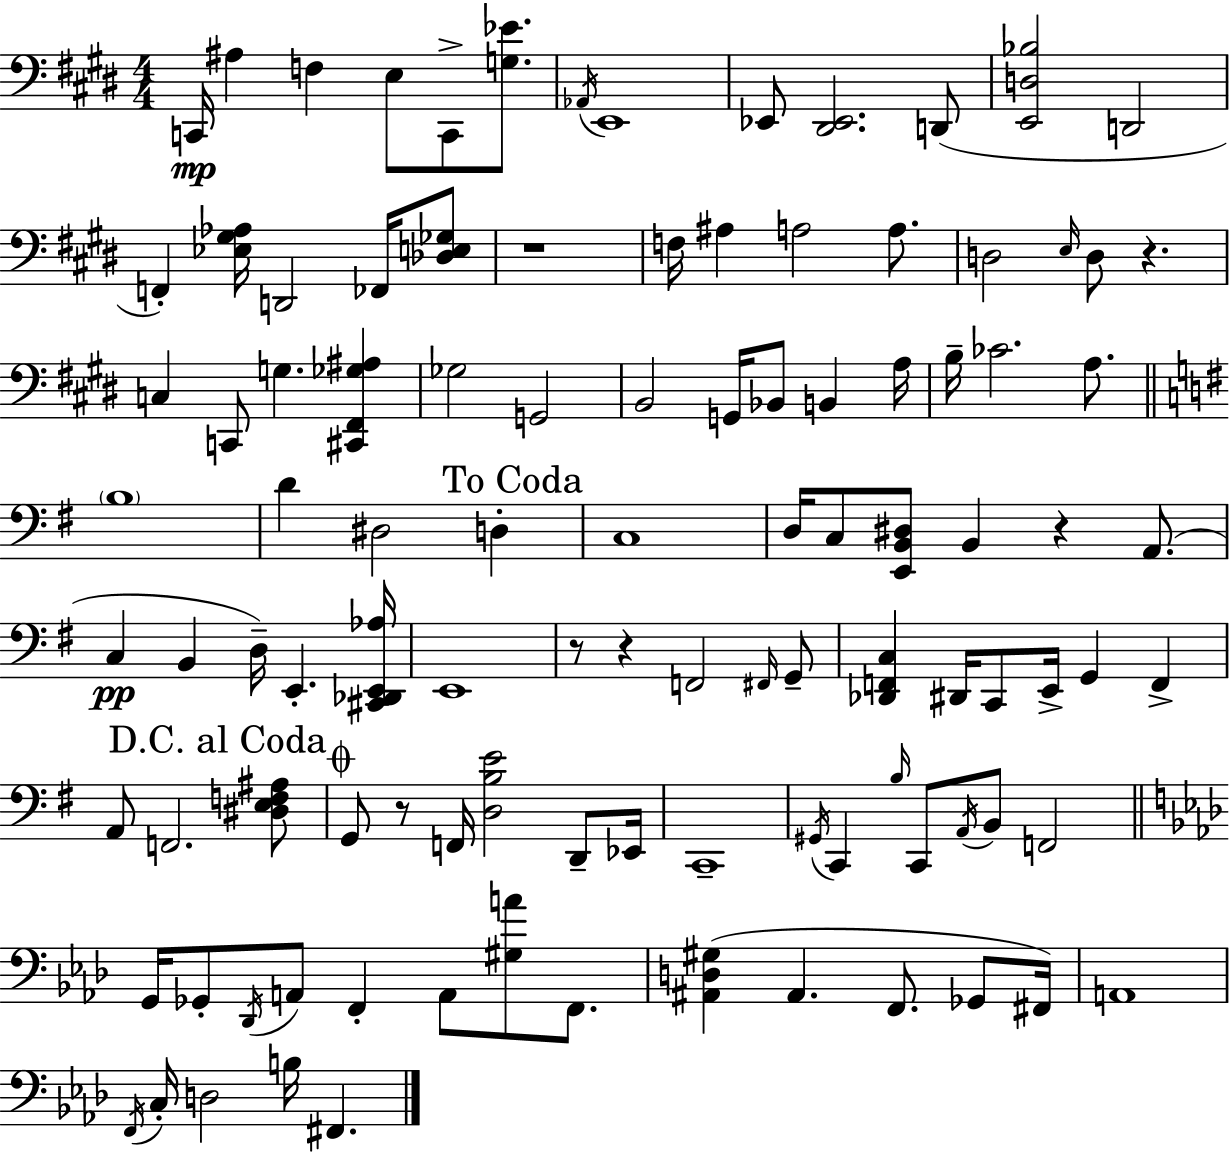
C2/s A#3/q F3/q E3/e C2/e [G3,Eb4]/e. {Ab2/s} E2/w Eb2/e [D#2,Eb2]/h. D2/e [E2,D3,Bb3]/h D2/h F2/q [Eb3,G#3,Ab3]/s D2/h Fb2/s [Db3,E3,Gb3]/e R/w F3/s A#3/q A3/h A3/e. D3/h {E3/s} D3/e R/q. C3/q C2/e G3/q. [C#2,F#2,Gb3,A#3]/q Gb3/h G2/h B2/h G2/s Bb2/e B2/q A3/s B3/s Cb4/h. A3/e. B3/w D4/q D#3/h D3/q C3/w D3/s C3/e [E2,B2,D#3]/e B2/q R/q A2/e. C3/q B2/q D3/s E2/q. [C#2,Db2,E2,Ab3]/s E2/w R/e R/q F2/h {F#2/s} G2/e [Db2,F2,C3]/q D#2/s C2/e E2/s G2/q F2/q A2/e F2/h. [D#3,E3,F3,A#3]/e G2/e R/e F2/s [D3,B3,E4]/h D2/e Eb2/s C2/w {G#2/s} C2/q {B3/s} C2/e {A2/s} B2/e F2/h G2/s Gb2/e {Db2/s} A2/e F2/q A2/e [G#3,A4]/e F2/e. [A#2,D3,G#3]/q A#2/q. F2/e. Gb2/e F#2/s A2/w {F2/s} C3/s D3/h B3/s F#2/q.